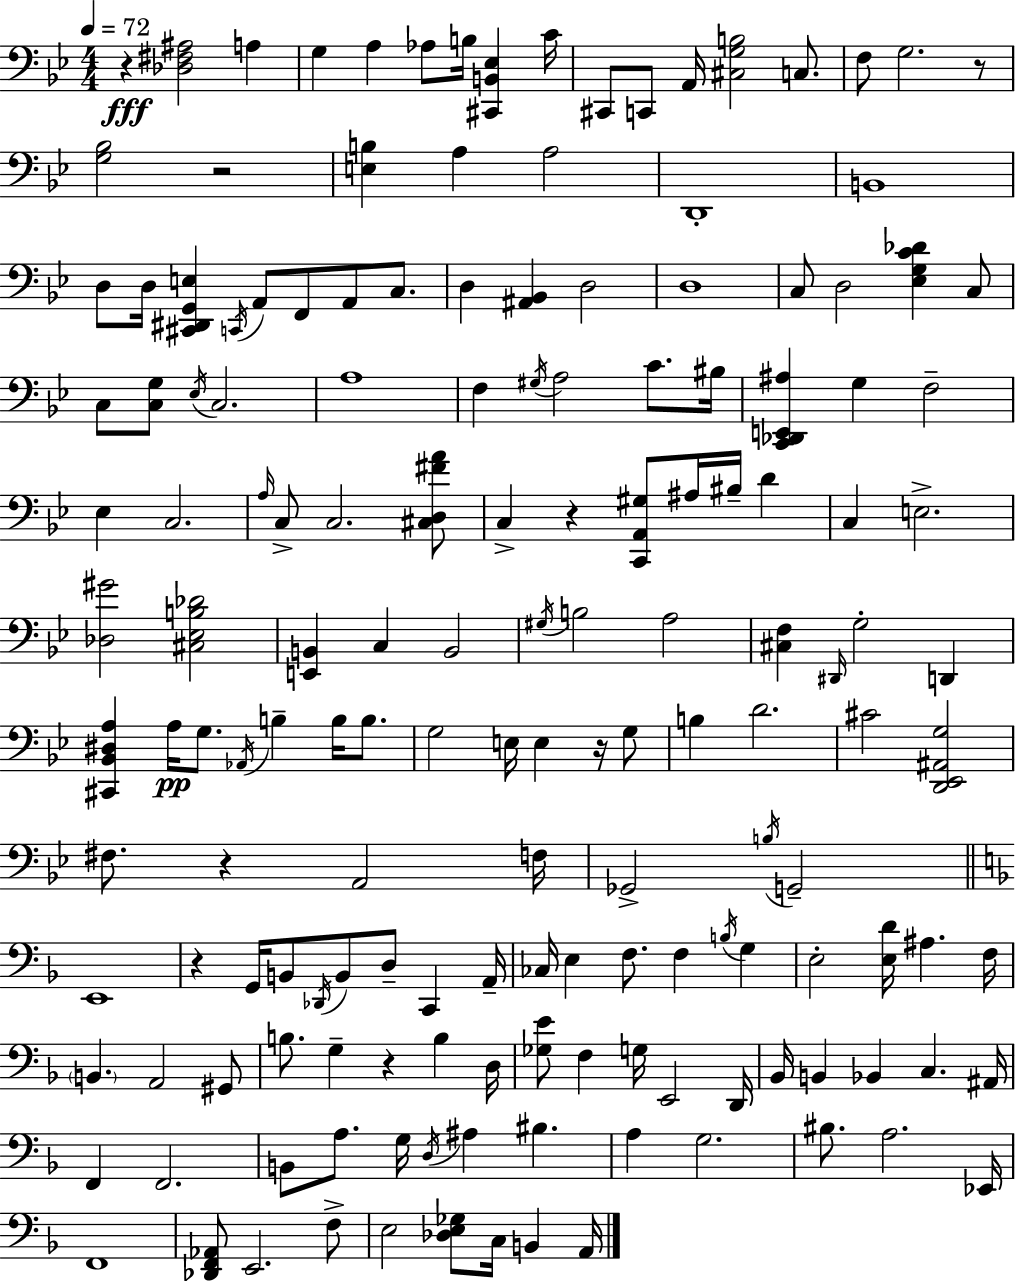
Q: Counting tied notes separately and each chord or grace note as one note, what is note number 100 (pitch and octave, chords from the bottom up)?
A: Db2